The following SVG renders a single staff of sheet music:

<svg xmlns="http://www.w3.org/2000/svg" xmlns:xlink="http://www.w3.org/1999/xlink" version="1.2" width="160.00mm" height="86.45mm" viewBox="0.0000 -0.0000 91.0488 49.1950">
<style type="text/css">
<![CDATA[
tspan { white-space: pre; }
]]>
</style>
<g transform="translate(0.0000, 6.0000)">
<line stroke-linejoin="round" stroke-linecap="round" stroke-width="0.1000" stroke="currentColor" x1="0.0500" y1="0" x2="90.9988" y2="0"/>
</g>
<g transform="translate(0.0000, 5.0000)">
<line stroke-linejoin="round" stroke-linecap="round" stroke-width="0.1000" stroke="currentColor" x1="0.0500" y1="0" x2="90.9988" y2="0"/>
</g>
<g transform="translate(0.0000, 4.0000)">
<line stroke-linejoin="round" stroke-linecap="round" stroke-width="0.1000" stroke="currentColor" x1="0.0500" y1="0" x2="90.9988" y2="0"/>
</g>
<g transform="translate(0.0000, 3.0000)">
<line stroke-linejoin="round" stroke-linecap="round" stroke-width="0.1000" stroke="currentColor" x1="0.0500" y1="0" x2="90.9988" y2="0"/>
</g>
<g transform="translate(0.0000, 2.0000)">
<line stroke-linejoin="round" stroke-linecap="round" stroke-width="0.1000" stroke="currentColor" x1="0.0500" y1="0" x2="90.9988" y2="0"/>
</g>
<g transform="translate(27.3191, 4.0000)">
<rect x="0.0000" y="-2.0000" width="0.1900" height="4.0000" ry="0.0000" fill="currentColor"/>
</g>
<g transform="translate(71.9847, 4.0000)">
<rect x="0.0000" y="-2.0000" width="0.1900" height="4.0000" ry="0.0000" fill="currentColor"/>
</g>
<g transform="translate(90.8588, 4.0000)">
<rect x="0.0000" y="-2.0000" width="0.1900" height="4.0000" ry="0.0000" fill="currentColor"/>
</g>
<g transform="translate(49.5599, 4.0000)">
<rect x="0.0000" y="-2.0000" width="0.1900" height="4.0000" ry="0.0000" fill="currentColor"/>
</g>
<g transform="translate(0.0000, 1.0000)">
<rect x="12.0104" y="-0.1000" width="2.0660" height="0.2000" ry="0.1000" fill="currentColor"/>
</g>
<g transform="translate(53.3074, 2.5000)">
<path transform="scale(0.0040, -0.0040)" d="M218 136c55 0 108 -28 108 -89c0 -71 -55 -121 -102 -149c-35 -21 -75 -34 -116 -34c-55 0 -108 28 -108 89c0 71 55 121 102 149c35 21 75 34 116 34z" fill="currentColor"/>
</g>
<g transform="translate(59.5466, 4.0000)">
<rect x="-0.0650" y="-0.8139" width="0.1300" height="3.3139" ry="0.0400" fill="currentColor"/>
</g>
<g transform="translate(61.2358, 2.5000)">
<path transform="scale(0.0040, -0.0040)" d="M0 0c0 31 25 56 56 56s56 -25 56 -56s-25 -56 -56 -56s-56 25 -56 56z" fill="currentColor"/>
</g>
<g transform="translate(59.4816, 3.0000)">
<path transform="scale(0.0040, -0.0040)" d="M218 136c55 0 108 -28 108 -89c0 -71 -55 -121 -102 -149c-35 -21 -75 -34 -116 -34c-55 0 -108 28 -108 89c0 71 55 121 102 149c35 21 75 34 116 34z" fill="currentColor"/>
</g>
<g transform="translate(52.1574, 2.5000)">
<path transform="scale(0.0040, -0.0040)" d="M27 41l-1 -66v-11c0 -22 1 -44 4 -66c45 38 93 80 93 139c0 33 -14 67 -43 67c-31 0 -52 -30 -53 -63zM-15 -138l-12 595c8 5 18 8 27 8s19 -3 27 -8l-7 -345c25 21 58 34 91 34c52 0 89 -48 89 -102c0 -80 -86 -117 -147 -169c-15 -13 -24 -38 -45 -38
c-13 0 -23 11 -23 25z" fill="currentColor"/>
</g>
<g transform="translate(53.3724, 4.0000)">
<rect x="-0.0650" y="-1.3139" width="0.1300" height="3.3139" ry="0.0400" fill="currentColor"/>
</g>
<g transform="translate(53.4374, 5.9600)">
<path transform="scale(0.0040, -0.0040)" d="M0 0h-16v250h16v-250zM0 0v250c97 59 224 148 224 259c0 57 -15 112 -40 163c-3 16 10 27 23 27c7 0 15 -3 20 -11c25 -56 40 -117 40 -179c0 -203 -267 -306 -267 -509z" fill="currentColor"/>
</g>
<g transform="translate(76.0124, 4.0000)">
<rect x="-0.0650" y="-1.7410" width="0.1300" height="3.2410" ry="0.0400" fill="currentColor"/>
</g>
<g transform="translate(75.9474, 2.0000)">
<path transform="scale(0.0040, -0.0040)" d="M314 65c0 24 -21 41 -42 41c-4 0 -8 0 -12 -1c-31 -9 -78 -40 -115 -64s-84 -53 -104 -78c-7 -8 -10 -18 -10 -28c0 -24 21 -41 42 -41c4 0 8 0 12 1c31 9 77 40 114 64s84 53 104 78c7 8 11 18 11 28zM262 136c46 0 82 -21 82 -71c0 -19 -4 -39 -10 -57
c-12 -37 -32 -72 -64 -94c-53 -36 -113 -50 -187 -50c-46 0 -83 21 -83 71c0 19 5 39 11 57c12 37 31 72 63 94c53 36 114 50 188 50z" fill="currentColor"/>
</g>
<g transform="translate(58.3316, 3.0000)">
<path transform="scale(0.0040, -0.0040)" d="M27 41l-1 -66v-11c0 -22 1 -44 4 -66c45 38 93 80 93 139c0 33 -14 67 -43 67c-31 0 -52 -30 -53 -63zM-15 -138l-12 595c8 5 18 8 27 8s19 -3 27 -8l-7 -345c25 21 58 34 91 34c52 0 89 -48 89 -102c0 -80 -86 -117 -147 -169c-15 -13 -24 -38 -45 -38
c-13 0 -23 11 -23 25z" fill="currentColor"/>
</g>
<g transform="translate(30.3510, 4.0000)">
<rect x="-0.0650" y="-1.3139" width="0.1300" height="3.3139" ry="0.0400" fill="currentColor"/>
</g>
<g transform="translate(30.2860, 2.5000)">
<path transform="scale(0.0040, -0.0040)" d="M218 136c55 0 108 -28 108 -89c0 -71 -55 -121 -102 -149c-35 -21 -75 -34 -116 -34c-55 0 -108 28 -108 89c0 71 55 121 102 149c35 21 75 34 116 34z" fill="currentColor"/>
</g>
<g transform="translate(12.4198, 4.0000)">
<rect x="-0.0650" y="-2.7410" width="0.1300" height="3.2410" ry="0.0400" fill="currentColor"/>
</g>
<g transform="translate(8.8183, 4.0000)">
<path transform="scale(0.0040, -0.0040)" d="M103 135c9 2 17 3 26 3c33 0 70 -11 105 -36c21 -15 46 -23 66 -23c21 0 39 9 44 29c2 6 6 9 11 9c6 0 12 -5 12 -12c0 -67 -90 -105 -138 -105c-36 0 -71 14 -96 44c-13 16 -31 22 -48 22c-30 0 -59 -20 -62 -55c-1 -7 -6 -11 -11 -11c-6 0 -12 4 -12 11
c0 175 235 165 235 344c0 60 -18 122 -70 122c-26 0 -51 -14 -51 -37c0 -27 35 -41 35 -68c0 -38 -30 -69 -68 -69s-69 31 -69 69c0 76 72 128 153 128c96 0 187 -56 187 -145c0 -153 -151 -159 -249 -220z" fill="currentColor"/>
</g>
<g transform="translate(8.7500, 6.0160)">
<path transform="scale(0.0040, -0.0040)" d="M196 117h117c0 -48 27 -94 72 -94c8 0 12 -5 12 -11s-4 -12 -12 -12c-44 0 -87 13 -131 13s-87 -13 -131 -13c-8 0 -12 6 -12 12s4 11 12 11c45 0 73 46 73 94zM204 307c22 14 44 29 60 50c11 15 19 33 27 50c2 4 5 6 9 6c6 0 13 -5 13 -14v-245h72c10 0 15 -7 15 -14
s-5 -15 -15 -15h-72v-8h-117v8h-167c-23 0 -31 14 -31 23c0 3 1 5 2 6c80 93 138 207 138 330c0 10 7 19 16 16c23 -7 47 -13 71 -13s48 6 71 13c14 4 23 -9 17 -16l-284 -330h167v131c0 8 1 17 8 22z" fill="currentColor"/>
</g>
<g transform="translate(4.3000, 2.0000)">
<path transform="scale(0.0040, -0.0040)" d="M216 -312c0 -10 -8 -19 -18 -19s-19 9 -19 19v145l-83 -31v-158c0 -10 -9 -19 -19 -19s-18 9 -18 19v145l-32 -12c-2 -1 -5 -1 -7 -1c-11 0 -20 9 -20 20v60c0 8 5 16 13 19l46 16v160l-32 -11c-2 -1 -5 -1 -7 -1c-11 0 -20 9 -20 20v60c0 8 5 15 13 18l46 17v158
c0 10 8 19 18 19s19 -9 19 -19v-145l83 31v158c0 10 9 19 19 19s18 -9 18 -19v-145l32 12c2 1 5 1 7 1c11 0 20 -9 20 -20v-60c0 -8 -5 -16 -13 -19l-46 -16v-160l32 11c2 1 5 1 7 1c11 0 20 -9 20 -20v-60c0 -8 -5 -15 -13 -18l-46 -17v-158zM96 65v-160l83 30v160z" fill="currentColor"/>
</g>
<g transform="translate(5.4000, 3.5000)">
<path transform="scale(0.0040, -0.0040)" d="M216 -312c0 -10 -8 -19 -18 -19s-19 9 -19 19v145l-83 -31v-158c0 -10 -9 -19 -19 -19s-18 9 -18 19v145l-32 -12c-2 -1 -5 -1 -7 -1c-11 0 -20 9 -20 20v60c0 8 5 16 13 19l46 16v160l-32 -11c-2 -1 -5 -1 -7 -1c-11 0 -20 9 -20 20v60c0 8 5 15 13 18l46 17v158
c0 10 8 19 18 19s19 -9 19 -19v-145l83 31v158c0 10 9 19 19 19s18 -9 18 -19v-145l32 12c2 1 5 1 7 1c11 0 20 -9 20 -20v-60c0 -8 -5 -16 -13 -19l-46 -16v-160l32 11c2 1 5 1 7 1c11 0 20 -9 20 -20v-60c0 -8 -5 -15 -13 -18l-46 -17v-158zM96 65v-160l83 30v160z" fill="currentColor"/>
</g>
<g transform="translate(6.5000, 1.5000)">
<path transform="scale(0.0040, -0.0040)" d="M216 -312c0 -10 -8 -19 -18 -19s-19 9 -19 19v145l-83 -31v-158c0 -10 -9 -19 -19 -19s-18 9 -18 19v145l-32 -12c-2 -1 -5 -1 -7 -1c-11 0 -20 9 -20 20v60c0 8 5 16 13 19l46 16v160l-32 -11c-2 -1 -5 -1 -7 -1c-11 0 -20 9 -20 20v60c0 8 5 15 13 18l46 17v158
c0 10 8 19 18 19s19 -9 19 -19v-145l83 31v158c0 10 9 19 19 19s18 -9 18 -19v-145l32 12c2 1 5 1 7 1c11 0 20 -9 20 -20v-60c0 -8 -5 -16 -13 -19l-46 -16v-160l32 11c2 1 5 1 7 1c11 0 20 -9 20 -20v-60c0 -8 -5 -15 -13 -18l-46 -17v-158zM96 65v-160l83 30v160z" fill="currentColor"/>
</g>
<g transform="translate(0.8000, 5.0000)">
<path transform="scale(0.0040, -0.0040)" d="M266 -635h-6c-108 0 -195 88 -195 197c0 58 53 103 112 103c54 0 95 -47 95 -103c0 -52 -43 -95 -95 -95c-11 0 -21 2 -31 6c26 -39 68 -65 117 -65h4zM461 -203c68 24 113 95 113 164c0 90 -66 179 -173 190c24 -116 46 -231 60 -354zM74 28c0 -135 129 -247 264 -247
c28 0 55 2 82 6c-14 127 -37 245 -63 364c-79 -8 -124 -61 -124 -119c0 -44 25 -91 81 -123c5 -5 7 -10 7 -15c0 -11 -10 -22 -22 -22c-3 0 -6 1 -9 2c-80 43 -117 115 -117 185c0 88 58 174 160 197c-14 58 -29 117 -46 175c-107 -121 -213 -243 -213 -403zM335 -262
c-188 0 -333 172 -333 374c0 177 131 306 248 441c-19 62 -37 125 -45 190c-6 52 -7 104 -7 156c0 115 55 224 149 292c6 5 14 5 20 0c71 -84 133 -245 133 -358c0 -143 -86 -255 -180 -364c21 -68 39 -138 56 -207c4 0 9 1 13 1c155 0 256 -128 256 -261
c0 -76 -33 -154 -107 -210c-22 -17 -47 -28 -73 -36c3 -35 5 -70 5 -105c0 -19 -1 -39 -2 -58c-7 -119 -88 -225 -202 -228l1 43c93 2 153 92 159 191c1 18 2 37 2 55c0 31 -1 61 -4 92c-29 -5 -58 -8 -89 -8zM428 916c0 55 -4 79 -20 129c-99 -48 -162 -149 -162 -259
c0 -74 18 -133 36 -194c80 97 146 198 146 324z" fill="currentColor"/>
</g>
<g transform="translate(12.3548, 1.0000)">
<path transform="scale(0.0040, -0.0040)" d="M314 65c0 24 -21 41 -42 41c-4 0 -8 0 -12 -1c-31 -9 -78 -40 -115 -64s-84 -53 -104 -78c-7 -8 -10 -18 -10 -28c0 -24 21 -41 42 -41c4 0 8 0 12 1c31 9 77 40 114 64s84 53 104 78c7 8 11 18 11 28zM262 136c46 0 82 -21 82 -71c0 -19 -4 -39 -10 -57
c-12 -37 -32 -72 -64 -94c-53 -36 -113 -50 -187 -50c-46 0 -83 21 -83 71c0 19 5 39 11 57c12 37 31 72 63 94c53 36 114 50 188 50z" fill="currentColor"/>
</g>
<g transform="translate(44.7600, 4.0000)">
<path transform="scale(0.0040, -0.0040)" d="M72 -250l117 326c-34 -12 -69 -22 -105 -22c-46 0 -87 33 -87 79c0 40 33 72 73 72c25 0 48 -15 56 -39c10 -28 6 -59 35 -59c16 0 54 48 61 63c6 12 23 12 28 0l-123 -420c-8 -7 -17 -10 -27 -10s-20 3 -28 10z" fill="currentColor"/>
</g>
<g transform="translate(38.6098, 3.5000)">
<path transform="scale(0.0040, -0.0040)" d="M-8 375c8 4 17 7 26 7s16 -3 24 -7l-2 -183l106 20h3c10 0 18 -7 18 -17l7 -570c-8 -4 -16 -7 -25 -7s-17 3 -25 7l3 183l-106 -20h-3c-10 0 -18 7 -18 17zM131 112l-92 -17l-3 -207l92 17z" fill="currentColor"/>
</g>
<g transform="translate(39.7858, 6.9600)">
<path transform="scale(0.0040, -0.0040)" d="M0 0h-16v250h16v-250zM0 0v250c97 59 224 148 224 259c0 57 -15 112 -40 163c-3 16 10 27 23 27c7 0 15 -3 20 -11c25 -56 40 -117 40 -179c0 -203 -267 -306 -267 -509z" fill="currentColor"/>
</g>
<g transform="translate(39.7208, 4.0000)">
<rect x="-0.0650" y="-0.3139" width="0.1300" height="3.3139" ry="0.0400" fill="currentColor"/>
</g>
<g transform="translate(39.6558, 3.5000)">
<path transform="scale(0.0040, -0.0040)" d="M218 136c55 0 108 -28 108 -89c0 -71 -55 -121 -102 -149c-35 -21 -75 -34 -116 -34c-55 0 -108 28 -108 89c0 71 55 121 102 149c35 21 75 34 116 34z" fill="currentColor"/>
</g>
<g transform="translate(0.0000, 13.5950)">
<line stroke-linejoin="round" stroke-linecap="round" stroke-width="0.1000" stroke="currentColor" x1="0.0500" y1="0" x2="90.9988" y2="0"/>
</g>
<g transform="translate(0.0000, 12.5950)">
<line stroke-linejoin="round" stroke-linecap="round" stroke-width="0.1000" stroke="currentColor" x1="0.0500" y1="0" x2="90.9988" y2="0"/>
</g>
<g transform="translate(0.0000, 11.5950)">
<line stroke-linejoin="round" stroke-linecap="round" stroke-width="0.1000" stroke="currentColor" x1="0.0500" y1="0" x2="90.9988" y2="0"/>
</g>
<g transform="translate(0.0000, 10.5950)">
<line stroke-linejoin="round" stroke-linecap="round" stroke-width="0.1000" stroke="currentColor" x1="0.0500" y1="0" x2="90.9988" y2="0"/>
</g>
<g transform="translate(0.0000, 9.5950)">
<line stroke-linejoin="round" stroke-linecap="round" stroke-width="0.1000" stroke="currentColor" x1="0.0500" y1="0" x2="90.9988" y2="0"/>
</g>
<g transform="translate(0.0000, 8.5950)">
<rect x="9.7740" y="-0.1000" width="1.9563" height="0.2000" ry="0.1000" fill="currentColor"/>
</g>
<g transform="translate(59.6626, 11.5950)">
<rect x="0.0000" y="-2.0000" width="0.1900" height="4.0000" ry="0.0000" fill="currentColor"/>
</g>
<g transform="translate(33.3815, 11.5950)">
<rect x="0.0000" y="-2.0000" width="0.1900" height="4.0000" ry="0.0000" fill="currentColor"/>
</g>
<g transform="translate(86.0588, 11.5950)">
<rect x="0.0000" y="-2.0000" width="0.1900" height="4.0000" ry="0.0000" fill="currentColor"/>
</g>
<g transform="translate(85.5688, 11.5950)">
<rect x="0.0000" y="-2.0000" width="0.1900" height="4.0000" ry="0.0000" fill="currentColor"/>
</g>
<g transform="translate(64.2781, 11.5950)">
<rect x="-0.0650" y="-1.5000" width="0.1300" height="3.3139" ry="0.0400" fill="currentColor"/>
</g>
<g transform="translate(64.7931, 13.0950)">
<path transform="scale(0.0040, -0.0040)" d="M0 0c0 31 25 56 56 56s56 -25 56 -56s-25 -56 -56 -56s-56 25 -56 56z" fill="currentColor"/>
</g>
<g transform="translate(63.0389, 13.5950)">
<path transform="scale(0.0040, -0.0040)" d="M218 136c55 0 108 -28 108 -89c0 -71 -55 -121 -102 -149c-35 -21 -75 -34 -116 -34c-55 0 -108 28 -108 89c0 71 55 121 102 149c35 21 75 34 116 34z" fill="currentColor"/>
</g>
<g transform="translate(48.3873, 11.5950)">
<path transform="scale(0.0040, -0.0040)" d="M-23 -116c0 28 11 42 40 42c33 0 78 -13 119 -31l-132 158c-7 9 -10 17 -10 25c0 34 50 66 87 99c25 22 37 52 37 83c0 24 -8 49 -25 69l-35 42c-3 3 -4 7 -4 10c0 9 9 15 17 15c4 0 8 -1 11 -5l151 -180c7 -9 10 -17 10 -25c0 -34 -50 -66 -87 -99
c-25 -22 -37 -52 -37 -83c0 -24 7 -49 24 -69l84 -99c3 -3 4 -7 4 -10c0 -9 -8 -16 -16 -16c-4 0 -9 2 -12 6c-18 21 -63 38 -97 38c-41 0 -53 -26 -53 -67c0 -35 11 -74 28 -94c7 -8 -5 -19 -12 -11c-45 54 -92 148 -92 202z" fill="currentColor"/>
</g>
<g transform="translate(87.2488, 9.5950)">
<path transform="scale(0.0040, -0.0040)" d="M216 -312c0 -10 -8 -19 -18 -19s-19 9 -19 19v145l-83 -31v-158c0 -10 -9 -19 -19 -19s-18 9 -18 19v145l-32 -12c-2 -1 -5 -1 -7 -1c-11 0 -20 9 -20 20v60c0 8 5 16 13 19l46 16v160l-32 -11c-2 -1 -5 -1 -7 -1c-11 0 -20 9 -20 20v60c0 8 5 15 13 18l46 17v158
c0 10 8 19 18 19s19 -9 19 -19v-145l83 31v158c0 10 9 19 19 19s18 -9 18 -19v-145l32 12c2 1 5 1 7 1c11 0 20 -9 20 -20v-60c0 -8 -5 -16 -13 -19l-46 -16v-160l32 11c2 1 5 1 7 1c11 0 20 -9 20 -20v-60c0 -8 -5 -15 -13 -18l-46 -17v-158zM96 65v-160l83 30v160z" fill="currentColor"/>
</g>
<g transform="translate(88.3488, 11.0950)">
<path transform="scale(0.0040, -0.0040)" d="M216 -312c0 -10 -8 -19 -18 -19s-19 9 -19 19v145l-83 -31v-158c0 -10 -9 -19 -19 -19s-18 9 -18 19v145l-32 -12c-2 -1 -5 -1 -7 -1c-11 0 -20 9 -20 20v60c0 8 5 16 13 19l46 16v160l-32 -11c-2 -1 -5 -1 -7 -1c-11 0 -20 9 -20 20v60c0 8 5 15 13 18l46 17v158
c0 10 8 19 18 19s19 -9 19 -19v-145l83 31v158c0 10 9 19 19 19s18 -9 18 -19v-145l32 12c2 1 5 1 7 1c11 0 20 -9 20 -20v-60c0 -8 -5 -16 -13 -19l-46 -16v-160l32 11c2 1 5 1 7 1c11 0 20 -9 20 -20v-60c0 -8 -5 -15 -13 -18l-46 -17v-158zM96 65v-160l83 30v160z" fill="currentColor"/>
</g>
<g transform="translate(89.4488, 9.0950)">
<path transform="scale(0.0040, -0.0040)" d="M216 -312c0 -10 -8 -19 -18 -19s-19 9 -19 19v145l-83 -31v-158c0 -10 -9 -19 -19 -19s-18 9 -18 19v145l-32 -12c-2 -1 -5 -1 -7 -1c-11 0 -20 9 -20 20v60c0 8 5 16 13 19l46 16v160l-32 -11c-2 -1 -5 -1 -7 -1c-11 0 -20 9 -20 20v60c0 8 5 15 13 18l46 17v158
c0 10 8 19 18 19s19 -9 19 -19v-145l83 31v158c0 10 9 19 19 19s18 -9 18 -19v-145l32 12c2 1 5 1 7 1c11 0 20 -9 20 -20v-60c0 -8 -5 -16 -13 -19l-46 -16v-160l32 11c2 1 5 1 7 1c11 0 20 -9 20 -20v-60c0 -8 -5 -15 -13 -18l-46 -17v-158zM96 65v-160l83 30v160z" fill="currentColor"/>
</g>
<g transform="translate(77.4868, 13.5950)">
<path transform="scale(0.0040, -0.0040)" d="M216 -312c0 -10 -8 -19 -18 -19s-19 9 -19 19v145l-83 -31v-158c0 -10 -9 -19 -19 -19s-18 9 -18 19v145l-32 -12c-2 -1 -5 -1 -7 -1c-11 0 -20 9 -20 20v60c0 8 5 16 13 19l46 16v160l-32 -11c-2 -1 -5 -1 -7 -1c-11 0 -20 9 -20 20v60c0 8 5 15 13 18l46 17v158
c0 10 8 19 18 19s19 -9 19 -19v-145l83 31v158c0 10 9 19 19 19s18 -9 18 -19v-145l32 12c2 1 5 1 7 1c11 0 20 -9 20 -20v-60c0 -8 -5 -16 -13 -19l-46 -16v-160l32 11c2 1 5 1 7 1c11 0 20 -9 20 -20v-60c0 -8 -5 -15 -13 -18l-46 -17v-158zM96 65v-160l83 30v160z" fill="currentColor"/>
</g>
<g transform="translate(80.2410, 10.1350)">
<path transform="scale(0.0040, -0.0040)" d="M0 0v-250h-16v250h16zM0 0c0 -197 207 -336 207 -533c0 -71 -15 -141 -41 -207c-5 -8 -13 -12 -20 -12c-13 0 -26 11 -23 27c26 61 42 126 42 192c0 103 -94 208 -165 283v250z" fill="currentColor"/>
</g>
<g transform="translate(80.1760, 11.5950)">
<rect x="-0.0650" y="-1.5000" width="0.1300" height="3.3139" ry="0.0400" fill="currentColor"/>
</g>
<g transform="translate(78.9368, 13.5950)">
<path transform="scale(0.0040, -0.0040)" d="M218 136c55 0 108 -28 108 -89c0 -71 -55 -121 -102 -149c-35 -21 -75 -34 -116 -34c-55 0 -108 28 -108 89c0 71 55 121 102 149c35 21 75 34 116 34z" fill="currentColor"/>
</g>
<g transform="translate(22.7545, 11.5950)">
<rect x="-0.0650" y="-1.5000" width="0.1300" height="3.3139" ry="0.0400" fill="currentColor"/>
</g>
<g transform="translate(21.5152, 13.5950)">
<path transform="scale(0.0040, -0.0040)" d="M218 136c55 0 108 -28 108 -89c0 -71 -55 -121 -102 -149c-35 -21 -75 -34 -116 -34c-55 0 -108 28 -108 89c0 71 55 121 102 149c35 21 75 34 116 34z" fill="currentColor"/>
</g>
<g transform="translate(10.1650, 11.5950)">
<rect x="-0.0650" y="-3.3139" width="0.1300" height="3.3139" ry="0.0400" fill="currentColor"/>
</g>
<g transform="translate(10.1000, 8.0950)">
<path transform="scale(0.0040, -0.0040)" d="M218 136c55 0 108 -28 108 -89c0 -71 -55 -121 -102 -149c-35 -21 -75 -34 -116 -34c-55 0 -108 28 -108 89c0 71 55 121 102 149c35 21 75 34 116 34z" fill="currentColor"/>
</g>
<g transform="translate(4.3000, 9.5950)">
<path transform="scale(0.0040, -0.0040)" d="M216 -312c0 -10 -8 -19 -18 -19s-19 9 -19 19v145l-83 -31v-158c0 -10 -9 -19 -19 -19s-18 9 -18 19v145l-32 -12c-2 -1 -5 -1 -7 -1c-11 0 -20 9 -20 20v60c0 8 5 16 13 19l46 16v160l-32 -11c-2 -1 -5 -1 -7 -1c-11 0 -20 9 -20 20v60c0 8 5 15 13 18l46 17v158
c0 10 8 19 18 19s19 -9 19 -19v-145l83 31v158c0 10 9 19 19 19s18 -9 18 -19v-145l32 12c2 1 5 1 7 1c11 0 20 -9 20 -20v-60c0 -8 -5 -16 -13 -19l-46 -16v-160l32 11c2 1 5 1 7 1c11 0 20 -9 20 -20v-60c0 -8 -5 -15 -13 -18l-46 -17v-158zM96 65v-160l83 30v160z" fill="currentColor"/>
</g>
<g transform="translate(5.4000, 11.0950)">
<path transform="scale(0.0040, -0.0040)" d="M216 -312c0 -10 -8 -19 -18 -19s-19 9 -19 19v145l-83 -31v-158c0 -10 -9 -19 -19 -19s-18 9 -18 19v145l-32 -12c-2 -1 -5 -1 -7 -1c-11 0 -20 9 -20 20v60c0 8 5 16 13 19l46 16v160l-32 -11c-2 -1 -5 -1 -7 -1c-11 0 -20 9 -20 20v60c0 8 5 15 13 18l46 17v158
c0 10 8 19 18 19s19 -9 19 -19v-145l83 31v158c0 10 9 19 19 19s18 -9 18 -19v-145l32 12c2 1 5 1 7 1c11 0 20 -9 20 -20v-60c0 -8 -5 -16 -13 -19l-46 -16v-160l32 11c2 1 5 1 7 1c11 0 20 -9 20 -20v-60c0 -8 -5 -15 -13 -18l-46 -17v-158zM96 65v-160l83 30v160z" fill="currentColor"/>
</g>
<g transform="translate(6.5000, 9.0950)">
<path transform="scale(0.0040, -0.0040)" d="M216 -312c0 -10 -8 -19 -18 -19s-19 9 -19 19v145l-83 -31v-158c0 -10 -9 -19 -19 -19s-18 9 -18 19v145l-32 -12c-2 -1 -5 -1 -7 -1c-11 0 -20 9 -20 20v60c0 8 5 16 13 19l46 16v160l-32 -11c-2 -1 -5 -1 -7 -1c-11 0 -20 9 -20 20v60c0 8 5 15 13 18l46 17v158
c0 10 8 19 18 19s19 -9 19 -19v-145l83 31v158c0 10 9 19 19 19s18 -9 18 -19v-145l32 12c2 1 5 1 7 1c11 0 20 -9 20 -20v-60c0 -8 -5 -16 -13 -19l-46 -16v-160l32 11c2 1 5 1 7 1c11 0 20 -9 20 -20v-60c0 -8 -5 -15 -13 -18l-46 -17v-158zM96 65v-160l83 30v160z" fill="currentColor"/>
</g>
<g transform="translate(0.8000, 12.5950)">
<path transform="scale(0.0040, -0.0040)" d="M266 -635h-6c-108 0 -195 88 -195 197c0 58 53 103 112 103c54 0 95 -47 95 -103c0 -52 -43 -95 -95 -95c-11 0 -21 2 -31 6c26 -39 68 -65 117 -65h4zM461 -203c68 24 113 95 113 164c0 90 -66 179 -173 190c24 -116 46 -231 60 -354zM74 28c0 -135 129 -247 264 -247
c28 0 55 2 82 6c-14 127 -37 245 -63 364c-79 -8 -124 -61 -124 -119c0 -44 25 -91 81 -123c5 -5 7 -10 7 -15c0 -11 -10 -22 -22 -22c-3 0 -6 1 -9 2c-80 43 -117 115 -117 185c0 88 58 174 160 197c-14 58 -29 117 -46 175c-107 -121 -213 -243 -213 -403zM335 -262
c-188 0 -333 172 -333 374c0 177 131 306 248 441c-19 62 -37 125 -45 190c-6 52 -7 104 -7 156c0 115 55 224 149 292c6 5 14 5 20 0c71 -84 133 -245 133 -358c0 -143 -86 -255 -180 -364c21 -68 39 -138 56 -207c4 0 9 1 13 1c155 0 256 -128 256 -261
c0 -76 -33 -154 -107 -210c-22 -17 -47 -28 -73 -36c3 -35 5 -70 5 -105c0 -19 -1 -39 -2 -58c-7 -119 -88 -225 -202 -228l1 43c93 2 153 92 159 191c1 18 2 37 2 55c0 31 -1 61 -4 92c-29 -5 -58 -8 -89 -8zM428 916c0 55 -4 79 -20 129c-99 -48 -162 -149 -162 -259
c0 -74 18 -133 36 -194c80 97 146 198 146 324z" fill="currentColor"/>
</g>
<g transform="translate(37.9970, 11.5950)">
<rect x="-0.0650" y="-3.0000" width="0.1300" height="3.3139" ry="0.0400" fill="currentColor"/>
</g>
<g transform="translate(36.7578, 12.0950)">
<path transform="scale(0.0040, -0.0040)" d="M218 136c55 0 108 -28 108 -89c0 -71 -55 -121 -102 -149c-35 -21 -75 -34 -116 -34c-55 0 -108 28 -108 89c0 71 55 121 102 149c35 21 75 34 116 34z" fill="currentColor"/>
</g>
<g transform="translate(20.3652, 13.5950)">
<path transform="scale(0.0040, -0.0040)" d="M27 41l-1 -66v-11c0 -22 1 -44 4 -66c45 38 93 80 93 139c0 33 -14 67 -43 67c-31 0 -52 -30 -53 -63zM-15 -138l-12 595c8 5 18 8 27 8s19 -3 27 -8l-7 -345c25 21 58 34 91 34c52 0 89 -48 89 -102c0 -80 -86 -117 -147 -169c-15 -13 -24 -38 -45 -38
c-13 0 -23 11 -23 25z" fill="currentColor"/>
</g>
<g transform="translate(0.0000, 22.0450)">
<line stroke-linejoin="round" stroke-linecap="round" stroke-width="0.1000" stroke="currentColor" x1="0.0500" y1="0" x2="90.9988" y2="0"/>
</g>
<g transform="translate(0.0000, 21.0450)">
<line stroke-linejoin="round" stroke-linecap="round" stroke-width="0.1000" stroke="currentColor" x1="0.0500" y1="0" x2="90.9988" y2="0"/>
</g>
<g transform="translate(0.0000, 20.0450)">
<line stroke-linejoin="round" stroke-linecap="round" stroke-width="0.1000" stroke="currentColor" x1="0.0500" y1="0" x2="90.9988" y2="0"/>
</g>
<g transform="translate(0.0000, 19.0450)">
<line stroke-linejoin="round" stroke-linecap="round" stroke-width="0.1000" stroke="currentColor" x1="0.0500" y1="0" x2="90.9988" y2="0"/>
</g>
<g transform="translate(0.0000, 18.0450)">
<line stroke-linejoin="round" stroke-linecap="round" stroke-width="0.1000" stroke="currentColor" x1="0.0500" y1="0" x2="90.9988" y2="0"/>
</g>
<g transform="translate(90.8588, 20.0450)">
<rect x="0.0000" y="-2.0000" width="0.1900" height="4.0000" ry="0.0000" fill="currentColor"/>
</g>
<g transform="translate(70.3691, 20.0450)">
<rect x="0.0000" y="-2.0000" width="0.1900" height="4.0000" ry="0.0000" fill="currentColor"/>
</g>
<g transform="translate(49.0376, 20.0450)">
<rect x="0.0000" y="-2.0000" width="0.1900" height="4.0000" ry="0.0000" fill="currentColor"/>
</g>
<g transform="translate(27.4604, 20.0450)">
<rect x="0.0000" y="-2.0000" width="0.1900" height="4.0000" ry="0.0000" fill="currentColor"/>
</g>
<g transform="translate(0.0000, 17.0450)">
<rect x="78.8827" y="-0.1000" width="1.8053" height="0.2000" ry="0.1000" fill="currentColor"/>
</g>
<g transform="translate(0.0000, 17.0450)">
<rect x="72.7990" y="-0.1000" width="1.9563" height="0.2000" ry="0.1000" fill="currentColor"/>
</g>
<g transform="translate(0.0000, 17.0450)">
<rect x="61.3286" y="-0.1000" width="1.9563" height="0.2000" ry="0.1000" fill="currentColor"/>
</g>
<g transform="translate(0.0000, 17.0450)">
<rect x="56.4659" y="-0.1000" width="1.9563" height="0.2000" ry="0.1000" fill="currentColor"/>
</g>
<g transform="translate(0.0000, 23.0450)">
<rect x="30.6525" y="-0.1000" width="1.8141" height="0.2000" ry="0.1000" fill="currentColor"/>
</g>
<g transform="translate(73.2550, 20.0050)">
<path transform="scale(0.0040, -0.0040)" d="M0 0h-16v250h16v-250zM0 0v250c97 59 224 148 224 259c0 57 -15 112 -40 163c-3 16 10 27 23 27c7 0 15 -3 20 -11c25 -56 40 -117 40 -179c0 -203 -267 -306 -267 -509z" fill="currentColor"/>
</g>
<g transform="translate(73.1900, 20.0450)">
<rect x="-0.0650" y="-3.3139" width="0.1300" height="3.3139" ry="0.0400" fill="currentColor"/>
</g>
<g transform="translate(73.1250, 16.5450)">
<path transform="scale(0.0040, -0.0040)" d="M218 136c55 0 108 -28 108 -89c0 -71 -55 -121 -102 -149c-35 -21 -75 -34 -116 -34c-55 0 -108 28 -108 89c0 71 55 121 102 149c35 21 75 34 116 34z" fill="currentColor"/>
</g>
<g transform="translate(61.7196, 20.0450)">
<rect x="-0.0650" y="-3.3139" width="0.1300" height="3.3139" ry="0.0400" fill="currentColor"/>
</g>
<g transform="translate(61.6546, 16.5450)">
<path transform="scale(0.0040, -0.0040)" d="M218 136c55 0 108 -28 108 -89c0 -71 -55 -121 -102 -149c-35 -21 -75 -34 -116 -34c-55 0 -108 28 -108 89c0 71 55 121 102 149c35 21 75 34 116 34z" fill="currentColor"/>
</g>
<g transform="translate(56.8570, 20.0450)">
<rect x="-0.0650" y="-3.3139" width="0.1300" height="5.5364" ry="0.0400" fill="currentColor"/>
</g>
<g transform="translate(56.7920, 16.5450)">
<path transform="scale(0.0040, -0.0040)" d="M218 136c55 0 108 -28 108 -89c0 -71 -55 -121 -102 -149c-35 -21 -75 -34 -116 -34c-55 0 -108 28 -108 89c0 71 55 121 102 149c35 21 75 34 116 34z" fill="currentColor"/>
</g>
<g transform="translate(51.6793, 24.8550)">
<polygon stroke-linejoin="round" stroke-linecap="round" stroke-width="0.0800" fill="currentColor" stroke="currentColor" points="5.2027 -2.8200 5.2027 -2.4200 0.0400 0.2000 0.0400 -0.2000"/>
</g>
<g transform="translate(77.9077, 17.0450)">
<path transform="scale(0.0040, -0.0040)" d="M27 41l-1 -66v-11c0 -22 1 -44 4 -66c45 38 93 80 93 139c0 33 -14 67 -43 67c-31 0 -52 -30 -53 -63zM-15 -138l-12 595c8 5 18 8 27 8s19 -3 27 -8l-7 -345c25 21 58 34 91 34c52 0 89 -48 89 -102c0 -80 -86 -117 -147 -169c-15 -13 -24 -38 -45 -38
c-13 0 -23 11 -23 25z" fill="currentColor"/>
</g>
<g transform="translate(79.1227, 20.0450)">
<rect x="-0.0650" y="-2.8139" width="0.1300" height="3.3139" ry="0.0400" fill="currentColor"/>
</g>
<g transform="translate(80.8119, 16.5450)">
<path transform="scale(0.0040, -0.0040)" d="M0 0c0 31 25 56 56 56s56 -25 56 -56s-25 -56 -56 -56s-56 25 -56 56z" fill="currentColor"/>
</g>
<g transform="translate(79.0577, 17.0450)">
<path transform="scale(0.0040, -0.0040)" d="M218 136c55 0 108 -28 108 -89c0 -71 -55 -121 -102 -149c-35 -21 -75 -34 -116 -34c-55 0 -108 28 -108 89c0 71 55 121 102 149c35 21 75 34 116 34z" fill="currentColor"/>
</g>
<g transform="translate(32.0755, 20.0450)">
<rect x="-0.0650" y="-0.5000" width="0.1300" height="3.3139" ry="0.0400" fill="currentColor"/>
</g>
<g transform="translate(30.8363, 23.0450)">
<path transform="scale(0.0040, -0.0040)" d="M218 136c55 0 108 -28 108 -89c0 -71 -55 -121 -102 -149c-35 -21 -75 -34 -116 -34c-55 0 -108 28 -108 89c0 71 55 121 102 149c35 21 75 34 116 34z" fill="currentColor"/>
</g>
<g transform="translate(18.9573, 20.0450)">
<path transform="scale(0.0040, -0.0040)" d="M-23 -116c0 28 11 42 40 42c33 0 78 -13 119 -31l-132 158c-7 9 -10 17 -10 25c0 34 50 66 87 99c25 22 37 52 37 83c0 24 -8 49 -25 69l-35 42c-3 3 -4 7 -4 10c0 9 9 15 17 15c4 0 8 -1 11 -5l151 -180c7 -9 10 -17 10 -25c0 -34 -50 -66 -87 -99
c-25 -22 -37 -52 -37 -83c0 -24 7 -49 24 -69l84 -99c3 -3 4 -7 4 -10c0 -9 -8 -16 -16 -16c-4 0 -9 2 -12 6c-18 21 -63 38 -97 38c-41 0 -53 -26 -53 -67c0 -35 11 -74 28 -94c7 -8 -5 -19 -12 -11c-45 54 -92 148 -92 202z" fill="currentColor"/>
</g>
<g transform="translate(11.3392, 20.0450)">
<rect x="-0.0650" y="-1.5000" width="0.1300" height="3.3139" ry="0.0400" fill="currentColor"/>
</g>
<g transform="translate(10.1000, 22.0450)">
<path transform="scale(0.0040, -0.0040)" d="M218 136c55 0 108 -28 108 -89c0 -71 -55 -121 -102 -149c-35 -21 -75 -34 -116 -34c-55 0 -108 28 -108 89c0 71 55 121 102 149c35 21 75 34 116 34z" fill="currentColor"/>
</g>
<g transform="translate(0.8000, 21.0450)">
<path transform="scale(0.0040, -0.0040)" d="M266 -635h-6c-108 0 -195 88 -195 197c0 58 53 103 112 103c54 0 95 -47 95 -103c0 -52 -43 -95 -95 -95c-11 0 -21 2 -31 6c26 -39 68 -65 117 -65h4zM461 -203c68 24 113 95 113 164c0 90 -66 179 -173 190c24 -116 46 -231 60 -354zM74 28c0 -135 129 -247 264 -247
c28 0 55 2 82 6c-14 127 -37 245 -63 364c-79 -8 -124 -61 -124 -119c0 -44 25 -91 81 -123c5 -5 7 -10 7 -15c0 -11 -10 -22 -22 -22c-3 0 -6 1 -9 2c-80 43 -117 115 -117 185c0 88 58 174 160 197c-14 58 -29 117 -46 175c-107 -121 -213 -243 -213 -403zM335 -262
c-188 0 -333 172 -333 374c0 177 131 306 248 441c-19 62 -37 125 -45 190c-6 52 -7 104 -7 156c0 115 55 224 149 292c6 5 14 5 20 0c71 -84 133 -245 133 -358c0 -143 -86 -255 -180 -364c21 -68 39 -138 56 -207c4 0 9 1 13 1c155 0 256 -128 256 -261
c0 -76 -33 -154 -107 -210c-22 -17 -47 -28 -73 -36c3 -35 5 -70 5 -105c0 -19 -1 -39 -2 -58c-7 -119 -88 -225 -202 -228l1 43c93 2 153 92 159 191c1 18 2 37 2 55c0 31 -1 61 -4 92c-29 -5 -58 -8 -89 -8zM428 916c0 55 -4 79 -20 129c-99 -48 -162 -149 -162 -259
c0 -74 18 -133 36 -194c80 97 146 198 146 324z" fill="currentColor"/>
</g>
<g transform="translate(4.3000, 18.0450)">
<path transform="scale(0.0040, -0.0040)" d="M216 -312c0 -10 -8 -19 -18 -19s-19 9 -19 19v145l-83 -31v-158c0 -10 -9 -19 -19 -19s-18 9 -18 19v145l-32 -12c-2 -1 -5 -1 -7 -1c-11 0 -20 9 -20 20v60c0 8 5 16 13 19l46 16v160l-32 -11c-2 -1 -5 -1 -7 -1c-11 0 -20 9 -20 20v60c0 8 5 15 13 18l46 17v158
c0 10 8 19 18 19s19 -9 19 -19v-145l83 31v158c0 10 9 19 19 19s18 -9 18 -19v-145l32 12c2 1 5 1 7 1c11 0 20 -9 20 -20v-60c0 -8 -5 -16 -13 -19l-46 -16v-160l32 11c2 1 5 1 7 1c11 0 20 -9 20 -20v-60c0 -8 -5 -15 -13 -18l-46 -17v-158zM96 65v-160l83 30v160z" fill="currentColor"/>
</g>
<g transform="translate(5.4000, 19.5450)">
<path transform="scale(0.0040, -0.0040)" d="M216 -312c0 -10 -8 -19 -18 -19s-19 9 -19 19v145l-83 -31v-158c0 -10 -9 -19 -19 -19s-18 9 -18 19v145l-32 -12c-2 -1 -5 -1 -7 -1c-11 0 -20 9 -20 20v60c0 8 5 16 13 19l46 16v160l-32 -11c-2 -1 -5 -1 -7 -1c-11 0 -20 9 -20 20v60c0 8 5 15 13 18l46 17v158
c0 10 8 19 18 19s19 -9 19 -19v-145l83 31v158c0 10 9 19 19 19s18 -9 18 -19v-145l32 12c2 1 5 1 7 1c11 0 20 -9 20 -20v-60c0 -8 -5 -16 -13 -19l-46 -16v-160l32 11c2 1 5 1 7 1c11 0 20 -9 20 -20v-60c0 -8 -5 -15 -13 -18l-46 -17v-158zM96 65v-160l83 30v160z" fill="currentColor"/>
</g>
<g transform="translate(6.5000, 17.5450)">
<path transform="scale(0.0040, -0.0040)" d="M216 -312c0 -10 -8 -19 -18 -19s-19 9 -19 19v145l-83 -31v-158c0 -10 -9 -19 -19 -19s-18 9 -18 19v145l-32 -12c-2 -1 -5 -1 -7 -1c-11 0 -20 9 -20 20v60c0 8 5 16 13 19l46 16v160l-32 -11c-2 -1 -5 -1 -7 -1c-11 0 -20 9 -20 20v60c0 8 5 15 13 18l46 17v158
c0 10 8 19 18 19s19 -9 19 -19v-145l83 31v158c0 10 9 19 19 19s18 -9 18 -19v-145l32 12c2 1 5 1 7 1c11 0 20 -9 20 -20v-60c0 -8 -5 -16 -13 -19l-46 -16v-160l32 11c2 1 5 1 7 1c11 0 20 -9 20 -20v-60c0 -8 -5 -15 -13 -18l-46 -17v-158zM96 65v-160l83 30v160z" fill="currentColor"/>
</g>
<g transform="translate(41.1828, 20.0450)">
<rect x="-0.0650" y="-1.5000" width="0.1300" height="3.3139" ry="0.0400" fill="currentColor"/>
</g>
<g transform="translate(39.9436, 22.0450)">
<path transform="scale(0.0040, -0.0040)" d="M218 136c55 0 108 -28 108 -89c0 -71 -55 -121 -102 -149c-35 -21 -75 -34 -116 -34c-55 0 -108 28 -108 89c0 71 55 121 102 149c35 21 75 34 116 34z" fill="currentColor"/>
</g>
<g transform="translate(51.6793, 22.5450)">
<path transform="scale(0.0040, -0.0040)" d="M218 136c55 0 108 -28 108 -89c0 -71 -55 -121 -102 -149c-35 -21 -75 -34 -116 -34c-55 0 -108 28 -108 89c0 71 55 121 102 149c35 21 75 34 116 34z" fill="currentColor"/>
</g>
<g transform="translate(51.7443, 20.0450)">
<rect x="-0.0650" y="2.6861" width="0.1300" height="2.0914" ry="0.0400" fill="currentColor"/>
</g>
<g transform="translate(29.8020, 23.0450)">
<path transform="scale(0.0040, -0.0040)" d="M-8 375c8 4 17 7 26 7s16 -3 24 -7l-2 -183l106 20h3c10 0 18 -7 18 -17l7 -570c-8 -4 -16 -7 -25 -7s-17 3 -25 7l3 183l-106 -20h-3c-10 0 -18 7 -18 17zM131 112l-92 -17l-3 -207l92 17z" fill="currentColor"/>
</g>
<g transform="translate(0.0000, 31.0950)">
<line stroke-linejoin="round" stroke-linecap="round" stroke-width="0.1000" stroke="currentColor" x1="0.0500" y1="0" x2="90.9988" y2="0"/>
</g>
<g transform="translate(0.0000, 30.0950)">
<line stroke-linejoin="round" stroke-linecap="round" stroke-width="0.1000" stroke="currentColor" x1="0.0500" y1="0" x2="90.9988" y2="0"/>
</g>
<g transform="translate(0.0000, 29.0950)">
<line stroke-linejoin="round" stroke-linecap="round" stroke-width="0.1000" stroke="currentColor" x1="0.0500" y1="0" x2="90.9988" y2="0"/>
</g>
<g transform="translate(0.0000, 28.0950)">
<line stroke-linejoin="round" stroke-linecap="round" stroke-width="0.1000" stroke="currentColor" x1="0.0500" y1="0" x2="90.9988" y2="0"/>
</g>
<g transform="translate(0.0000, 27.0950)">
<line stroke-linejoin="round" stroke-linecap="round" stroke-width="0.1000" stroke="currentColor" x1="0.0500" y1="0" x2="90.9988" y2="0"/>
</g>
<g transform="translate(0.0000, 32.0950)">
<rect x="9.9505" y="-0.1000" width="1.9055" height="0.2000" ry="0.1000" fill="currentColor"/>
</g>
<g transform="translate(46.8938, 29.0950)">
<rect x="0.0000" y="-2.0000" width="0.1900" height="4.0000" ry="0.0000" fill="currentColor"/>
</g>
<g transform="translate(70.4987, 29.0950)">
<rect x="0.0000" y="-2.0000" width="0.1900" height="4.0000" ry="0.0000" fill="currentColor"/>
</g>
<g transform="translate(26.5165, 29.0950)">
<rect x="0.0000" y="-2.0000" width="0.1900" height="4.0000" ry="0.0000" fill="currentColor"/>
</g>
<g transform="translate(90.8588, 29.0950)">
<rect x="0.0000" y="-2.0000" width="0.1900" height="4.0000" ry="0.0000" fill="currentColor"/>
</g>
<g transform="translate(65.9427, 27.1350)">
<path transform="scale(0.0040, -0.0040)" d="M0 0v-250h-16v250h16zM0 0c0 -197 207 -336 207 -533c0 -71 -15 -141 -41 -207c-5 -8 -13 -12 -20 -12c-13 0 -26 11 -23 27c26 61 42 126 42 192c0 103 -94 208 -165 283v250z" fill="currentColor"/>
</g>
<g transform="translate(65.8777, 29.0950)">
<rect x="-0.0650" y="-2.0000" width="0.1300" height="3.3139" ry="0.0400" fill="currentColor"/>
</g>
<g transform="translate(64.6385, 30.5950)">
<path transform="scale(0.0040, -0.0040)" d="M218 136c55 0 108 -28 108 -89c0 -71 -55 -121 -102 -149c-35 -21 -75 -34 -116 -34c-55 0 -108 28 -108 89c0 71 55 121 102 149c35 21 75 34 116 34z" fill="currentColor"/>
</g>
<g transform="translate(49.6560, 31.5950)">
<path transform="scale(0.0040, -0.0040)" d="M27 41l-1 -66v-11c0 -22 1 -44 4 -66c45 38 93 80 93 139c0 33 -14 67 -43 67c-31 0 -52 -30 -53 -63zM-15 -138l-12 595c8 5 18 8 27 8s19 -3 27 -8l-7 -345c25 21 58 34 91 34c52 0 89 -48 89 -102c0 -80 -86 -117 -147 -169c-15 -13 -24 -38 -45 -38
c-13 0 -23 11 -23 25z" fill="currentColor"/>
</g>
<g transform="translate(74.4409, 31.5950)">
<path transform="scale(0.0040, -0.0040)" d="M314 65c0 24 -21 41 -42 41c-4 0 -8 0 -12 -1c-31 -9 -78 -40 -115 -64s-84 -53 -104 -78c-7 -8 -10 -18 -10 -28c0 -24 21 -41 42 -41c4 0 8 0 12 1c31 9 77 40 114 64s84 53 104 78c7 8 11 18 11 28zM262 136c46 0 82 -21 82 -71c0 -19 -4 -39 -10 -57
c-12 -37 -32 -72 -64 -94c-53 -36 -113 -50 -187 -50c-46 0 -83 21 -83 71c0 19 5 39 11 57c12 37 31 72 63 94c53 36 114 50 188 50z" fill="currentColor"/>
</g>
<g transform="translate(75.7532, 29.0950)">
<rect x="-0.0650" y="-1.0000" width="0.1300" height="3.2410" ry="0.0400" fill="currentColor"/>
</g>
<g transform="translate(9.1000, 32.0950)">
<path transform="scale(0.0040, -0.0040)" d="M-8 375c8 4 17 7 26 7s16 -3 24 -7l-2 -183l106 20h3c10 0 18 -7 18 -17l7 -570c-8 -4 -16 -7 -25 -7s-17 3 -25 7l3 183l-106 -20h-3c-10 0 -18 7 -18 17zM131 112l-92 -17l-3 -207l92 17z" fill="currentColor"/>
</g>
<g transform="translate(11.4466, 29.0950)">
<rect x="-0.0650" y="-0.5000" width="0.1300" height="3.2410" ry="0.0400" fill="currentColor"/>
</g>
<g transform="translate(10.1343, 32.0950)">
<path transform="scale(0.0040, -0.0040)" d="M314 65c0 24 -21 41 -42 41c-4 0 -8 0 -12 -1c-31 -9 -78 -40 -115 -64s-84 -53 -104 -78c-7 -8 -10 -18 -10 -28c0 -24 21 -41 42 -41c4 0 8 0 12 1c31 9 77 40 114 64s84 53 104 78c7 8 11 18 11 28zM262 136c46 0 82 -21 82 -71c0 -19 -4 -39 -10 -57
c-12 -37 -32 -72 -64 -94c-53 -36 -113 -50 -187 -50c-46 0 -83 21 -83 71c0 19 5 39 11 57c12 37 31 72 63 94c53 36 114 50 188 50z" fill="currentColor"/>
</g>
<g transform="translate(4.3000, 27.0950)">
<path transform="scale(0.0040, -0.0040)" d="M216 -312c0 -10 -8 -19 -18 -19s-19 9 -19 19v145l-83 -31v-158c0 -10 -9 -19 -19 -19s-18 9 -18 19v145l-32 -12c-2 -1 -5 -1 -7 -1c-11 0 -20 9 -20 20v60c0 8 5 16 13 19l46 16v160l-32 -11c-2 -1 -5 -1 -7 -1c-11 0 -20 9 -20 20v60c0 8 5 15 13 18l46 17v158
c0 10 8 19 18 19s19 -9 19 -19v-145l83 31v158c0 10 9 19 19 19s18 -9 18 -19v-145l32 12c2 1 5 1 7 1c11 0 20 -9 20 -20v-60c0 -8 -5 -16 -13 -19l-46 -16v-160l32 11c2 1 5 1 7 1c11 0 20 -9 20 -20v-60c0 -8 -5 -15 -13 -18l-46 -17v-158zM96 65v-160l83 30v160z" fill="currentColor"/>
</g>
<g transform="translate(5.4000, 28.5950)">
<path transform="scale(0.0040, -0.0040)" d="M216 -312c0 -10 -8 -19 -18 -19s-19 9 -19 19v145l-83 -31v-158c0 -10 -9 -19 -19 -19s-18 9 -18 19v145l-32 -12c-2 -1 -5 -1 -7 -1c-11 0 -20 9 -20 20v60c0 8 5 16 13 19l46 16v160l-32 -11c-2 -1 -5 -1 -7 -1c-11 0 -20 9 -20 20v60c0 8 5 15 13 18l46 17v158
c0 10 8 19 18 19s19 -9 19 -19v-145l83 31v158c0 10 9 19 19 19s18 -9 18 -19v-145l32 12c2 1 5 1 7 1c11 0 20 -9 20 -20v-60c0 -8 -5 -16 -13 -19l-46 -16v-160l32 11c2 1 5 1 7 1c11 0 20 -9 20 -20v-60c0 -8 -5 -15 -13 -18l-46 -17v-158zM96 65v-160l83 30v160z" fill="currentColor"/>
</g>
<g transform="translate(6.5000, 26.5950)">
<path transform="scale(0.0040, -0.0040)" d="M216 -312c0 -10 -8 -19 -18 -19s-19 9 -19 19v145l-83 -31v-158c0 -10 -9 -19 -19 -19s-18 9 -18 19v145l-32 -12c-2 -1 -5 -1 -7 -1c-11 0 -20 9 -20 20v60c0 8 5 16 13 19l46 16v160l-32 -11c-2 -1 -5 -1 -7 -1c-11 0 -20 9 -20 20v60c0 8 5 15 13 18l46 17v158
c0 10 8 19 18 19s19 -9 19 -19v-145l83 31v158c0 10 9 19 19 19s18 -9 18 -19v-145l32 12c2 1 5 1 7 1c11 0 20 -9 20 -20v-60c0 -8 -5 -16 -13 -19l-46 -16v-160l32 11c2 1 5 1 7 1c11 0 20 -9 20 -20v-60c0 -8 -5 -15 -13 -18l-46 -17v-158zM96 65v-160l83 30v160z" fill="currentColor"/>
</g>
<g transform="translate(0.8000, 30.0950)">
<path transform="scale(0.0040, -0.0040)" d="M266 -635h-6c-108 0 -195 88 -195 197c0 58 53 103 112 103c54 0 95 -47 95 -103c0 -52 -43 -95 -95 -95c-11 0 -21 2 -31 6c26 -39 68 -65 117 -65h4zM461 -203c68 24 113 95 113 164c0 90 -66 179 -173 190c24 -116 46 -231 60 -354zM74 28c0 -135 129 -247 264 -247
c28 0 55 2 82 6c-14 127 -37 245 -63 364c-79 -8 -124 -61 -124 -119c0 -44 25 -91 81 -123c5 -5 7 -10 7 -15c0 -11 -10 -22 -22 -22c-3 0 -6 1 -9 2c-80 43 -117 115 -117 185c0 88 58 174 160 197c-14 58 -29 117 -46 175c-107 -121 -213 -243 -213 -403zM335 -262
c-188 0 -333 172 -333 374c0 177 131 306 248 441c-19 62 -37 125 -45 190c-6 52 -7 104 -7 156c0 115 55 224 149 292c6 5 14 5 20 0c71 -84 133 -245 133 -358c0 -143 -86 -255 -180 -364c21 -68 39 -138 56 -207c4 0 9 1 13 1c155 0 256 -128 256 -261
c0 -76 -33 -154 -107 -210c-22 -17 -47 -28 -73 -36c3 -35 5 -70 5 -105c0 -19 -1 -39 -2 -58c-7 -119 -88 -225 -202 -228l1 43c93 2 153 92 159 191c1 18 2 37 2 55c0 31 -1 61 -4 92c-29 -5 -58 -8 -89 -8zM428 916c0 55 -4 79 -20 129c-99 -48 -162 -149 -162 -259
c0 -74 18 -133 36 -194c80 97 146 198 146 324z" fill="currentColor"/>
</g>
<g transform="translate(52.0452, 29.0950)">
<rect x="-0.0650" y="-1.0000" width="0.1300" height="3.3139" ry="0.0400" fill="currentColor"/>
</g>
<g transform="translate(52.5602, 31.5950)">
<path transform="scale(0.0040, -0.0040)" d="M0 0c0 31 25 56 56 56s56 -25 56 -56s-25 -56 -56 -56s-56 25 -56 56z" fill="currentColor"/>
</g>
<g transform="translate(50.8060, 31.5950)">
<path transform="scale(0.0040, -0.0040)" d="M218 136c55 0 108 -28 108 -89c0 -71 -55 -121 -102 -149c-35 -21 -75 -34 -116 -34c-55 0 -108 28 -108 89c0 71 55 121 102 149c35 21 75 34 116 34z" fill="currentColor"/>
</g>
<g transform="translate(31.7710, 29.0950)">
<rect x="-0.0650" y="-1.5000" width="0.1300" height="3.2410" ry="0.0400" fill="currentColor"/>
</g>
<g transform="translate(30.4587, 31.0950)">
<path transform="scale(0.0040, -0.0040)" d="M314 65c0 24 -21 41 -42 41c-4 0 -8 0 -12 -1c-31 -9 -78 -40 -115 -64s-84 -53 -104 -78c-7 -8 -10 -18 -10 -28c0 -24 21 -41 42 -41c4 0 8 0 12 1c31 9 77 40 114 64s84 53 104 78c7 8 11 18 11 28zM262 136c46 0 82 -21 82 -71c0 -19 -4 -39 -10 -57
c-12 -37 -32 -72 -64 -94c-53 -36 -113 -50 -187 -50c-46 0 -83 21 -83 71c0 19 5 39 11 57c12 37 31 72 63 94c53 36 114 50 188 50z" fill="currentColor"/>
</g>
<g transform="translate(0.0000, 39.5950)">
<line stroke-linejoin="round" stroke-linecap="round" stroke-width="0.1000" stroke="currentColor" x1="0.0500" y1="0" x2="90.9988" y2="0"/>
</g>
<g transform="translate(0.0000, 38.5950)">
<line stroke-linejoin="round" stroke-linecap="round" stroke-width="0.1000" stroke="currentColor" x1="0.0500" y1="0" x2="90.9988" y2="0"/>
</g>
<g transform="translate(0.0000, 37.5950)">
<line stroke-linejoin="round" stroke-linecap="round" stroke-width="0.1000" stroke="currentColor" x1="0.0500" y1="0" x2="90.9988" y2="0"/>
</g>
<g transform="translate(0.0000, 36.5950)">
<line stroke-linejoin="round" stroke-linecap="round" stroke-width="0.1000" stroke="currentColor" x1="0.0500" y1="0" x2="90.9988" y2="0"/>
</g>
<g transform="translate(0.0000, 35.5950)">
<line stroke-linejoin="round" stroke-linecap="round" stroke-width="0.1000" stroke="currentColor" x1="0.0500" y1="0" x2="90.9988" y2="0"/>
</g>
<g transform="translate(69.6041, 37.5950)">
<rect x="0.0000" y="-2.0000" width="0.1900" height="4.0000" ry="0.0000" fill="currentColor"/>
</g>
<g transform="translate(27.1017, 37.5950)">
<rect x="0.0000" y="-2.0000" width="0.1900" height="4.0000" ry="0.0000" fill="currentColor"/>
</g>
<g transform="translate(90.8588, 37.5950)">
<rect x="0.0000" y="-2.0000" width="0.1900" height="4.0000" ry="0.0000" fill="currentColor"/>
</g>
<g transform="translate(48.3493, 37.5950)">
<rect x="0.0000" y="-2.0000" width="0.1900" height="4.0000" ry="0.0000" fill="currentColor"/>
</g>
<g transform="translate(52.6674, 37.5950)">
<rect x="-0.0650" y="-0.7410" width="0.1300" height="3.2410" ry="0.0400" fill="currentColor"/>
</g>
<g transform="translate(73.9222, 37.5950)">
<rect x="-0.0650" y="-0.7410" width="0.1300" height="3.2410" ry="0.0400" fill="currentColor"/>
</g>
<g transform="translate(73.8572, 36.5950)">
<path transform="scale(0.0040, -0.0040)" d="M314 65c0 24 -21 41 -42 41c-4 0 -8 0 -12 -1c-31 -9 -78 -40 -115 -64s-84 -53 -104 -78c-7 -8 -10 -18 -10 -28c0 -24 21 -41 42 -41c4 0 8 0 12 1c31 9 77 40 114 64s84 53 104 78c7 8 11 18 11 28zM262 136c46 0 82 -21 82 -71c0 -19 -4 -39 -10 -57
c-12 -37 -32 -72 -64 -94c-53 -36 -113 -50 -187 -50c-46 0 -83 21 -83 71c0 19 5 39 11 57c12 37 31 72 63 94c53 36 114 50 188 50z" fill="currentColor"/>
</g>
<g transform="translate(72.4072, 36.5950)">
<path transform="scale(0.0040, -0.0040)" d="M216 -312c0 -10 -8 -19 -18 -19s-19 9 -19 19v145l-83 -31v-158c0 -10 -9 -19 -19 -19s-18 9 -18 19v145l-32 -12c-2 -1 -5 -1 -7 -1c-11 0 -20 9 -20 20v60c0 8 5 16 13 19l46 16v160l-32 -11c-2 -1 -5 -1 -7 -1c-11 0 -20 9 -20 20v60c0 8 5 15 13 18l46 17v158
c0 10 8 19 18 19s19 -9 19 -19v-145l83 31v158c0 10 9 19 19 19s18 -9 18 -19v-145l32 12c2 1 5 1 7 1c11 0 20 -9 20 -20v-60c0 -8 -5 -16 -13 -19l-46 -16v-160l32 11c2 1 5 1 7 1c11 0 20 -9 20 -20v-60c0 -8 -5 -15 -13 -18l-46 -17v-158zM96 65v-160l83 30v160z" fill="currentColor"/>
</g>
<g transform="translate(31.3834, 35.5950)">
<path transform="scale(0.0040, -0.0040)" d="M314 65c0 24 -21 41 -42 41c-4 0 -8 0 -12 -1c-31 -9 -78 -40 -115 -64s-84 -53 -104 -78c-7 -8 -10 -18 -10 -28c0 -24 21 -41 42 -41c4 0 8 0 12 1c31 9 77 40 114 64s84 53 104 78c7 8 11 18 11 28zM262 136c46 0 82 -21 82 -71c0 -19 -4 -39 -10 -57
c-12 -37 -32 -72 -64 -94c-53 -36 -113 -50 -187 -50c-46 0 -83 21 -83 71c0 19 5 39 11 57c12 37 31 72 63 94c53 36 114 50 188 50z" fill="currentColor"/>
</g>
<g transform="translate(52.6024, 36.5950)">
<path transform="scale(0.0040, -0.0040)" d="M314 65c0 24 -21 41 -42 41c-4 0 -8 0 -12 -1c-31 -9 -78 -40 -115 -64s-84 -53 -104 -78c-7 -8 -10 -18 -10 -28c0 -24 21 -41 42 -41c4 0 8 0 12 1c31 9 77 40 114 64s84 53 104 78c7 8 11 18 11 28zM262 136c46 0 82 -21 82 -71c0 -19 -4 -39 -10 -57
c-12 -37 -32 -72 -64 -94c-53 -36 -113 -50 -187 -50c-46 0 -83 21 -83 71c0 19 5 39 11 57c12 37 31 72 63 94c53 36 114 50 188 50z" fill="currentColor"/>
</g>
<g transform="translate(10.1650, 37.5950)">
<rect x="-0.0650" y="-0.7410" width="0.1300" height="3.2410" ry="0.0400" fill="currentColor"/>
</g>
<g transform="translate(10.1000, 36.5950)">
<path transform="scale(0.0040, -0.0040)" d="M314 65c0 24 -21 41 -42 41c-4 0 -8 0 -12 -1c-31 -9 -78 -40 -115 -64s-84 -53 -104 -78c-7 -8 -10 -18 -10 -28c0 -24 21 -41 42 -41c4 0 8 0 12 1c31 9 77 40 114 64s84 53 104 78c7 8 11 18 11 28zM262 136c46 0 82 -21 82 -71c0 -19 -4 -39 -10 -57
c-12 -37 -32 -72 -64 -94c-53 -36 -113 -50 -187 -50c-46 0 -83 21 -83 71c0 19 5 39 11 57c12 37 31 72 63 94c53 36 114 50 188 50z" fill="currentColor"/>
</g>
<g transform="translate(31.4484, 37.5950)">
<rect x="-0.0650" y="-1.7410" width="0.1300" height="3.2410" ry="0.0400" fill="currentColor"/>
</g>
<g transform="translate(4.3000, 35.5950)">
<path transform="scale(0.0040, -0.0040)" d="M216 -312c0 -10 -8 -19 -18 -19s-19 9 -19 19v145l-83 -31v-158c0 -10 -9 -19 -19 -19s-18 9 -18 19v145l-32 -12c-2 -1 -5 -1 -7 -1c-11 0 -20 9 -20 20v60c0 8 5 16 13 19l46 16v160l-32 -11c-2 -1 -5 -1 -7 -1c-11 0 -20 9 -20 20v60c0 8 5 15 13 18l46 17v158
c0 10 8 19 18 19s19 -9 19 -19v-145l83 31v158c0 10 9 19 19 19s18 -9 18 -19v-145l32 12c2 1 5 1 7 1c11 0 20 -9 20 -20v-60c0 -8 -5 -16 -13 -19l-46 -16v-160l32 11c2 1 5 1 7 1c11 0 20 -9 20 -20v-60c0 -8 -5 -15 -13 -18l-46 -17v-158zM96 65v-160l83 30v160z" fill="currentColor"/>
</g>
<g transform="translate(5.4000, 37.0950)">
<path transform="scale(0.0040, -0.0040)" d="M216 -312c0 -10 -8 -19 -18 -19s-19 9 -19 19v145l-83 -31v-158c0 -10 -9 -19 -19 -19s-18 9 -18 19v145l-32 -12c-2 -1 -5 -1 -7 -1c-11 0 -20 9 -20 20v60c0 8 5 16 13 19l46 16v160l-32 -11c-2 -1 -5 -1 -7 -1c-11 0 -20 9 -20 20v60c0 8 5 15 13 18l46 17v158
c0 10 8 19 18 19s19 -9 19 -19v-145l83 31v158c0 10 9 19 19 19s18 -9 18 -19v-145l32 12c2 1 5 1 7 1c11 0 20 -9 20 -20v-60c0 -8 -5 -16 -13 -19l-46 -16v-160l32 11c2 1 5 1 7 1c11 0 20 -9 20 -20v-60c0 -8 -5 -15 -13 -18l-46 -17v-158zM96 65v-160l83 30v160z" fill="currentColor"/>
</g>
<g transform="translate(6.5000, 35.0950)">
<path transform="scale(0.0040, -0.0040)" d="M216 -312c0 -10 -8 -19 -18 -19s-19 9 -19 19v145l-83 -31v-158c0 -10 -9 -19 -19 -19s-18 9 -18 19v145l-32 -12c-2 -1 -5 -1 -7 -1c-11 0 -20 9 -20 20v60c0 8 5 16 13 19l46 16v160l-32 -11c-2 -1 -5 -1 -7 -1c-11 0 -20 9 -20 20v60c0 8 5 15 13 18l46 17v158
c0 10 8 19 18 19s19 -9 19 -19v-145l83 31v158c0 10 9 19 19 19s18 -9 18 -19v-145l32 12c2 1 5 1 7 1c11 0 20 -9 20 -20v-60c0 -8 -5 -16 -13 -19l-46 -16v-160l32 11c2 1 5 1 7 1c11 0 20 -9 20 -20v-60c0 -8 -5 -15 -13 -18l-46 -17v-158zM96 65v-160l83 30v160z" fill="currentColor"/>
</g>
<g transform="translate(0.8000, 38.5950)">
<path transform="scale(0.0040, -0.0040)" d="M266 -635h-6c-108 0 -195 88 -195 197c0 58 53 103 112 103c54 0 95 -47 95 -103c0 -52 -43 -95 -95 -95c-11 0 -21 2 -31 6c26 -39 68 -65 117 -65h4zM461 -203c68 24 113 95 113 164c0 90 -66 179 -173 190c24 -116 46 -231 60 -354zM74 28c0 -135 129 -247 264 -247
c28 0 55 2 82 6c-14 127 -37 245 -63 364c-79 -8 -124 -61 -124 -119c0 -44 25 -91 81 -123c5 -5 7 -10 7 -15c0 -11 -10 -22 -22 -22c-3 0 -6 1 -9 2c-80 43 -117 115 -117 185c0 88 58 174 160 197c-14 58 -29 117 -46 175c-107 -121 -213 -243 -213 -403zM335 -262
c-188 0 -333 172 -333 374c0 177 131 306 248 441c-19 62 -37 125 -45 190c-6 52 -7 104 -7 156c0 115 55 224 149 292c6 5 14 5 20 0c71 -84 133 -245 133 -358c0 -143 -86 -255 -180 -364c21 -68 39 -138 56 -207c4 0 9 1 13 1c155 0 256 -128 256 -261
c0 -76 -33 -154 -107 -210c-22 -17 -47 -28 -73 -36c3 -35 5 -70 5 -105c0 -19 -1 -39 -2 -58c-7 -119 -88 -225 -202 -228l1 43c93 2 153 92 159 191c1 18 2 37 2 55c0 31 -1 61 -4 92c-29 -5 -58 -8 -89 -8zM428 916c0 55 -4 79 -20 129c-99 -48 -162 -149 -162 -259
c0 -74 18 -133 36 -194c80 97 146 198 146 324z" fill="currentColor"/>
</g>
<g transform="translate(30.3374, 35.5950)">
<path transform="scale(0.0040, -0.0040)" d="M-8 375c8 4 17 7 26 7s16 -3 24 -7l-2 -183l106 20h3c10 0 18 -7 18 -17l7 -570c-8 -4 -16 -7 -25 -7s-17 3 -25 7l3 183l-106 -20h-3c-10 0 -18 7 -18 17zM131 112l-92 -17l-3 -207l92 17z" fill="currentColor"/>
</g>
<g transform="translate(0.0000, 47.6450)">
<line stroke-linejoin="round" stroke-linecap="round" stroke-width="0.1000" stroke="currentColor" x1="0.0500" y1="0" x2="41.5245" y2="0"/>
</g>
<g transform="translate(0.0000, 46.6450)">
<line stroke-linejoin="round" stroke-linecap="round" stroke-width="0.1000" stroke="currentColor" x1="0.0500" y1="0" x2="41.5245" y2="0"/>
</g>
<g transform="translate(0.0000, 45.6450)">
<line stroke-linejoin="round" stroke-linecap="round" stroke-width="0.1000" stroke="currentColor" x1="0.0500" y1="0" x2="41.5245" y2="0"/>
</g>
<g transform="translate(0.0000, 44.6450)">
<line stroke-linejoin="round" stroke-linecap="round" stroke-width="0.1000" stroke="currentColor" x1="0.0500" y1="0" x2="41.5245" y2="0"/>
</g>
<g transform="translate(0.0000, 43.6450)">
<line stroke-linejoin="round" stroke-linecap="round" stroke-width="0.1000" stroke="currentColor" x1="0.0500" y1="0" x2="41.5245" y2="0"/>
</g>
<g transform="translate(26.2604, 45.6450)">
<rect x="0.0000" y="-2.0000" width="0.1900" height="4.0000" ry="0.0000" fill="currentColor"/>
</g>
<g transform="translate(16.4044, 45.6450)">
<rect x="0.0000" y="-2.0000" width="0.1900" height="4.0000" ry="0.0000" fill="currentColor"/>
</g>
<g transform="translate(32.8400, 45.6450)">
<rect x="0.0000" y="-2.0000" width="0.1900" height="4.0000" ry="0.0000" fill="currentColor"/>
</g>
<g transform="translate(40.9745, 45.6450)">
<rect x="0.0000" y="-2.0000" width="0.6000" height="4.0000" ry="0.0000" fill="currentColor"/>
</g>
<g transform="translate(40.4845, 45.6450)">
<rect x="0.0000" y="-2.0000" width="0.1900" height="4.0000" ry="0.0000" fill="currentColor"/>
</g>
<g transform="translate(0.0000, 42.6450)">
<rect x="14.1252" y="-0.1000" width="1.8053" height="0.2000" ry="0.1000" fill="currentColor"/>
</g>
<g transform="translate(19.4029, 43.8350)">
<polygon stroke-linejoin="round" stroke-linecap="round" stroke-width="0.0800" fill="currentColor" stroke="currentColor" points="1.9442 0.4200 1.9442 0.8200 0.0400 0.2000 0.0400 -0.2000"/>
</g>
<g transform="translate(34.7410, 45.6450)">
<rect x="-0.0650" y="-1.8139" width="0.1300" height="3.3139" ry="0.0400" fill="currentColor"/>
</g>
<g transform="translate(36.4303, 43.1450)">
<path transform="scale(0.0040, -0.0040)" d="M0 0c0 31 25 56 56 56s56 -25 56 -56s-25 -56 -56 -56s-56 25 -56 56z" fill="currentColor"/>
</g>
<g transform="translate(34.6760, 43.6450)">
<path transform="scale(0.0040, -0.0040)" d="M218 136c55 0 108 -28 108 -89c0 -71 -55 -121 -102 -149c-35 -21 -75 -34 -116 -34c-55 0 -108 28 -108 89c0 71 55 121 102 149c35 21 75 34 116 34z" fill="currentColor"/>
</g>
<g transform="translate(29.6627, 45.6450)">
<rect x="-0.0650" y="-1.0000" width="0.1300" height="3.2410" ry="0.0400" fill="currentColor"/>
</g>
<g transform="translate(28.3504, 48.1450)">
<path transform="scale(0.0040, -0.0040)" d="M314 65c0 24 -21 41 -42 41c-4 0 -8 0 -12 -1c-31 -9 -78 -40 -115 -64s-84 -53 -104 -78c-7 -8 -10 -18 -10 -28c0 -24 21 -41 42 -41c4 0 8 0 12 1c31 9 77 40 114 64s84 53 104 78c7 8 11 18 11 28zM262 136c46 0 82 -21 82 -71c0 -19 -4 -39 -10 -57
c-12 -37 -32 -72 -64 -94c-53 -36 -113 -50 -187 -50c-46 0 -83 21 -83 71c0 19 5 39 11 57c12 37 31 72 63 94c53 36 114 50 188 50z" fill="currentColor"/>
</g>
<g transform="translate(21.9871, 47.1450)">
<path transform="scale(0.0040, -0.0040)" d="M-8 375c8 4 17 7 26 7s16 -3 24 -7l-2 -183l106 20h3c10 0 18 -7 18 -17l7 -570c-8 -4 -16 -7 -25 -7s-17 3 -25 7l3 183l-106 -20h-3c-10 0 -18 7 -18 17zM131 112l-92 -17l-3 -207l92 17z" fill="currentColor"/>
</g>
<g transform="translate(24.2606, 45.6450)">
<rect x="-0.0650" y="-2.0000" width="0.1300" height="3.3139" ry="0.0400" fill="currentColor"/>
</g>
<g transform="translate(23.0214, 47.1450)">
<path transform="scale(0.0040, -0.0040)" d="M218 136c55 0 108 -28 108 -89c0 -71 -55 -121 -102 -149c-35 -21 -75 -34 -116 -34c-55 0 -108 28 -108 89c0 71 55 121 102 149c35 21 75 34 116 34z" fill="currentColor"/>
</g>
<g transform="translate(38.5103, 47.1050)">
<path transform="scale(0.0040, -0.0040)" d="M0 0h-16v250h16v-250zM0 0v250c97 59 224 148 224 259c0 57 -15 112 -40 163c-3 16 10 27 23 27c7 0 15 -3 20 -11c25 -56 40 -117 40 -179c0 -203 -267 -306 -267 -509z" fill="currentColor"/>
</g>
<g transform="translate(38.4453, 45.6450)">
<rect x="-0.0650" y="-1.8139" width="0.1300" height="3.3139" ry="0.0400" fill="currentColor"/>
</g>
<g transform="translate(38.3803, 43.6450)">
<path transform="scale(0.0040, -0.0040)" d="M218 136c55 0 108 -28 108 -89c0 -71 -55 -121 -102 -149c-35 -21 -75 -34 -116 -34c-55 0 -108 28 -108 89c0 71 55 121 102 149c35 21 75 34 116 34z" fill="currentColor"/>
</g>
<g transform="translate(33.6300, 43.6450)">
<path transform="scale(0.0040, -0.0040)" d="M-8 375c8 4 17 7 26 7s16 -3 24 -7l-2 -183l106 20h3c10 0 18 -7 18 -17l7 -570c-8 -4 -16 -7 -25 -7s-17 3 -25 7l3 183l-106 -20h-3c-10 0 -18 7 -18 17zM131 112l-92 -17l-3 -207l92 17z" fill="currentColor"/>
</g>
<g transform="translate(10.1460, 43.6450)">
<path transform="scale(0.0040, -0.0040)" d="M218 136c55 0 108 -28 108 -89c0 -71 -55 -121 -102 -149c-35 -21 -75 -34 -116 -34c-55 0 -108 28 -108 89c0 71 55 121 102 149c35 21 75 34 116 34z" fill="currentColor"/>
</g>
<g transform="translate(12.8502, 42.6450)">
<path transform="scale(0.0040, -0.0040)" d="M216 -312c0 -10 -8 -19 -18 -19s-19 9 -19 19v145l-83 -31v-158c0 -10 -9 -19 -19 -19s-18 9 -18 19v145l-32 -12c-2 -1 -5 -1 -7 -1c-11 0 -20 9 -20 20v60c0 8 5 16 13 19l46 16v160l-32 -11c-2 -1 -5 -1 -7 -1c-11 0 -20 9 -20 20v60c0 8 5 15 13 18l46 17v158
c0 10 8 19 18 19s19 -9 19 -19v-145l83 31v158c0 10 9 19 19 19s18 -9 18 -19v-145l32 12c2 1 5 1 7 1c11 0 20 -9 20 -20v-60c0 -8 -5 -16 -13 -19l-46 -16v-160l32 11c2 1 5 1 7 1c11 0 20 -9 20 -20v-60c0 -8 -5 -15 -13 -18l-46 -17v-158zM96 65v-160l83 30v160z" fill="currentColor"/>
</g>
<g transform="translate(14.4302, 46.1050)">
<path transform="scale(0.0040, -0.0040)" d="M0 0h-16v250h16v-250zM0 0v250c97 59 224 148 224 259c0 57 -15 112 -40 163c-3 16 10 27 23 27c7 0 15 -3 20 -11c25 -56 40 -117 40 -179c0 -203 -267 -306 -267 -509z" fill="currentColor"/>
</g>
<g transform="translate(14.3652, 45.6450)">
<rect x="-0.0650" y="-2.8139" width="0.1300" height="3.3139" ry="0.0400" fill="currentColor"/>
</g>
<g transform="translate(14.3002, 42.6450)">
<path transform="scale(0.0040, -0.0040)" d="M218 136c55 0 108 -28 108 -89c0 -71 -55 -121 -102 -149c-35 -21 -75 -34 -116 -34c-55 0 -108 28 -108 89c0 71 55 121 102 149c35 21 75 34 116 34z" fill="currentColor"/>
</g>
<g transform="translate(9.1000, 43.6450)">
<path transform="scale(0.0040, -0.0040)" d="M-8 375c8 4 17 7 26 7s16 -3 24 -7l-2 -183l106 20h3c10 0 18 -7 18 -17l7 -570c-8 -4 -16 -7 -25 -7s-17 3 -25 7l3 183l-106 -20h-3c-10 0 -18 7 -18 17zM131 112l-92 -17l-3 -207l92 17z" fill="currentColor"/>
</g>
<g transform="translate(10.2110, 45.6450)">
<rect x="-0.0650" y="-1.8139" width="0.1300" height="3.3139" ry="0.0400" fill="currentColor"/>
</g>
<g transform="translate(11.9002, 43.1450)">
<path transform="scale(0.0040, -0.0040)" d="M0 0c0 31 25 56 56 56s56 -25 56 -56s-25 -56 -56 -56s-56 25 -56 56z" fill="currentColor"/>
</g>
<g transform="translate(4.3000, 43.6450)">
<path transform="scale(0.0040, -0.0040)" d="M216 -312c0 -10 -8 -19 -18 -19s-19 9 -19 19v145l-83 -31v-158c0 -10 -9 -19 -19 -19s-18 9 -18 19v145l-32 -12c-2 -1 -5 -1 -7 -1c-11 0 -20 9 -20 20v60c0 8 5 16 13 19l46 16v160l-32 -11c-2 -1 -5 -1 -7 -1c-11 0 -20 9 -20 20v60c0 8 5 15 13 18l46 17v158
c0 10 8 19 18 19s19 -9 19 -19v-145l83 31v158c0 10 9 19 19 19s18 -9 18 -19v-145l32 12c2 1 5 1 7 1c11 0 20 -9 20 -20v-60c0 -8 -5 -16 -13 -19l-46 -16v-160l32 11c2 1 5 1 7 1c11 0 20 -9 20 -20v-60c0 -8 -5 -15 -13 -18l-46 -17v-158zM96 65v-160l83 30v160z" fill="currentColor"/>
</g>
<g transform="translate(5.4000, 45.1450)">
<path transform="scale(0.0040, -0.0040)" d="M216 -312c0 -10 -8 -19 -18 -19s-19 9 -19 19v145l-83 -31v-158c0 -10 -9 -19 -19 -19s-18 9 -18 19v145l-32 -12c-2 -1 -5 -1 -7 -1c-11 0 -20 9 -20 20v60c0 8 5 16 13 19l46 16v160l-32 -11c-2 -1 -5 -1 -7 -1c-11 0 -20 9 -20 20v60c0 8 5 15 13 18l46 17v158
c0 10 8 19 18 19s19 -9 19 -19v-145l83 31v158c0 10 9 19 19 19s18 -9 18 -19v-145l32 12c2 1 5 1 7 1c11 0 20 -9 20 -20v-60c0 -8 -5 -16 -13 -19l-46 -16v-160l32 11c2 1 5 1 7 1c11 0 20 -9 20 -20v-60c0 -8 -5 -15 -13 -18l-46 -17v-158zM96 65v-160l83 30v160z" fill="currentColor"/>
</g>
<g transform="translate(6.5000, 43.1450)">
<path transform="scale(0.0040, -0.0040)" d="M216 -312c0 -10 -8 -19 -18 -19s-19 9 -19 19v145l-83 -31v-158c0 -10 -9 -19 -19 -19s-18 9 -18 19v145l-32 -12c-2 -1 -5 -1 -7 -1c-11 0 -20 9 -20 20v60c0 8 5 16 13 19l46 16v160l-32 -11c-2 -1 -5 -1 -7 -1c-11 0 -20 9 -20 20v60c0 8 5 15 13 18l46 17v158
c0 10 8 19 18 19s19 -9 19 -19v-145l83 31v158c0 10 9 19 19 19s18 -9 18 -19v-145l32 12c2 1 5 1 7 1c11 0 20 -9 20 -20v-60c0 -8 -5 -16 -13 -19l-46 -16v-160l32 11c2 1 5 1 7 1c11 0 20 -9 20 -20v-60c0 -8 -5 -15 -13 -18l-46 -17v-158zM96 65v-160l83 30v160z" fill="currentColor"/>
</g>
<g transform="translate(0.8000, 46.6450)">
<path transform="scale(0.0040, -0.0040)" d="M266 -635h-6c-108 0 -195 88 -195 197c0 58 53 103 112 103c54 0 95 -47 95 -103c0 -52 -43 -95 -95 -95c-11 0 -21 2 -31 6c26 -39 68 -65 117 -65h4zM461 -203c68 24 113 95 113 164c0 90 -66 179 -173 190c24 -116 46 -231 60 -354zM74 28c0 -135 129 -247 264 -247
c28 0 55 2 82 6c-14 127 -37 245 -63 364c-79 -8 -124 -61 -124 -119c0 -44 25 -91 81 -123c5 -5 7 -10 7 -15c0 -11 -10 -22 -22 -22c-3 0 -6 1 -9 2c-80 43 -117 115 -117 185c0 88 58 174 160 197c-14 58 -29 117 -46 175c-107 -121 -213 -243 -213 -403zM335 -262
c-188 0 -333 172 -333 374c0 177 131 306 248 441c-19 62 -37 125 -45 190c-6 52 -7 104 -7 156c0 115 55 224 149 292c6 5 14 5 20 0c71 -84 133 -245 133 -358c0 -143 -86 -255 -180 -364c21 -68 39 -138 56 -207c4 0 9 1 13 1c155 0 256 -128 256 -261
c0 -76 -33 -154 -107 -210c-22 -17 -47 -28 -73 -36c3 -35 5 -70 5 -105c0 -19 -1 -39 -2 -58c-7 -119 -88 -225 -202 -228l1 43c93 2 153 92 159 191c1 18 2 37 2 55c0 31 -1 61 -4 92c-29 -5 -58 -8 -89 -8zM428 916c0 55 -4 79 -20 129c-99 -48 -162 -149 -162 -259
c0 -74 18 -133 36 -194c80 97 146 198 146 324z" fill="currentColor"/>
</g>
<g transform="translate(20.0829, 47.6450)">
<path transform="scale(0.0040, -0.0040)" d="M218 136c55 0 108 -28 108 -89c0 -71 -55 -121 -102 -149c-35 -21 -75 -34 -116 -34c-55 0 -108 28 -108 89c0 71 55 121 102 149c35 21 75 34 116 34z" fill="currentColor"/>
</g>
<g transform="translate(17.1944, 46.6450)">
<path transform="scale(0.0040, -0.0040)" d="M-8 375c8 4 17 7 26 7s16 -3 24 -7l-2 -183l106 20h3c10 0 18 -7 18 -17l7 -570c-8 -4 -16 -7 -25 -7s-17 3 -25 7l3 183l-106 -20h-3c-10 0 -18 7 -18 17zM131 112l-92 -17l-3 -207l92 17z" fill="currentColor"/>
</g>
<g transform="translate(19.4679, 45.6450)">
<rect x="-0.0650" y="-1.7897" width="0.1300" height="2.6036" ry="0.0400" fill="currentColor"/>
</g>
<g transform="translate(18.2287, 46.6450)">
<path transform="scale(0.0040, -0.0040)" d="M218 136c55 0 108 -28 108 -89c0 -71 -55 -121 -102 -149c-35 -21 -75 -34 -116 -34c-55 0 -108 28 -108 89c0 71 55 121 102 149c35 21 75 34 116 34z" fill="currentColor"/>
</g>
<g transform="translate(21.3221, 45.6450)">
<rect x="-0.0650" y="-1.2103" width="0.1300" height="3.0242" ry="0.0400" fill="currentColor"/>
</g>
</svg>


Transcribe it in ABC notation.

X:1
T:
M:2/4
L:1/8
K:A
a4 | e2 =c z | _e _d3 | f4 |
b2 _E2 | A2 z2 | E3 ^E ||
K:A
E2 z2 | =C2 E2 | D b b2 | b _a3 |
=C4 | E4 | _D3 F | D4 |
d4 | =f4 | d4 | ^d4 |
=f3 ^a | =G E =F2 | D4 | =f3 =f |]